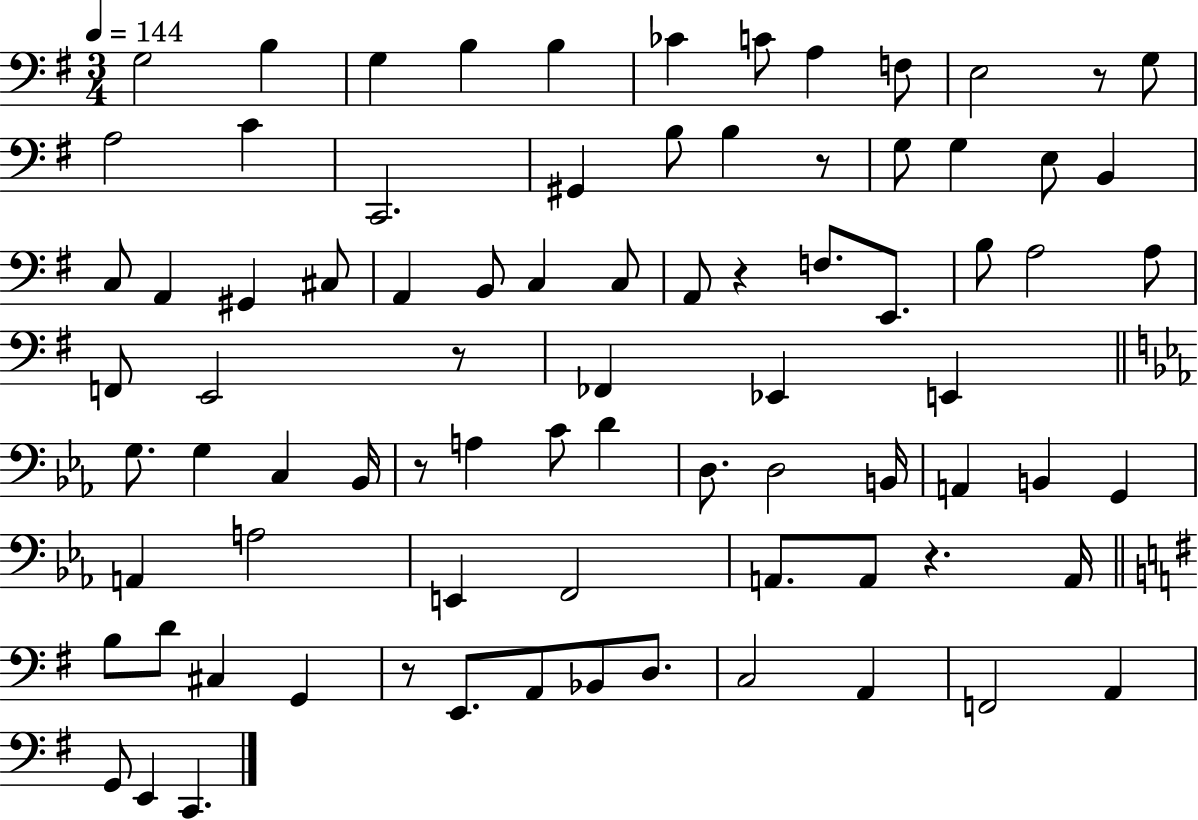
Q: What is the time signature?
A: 3/4